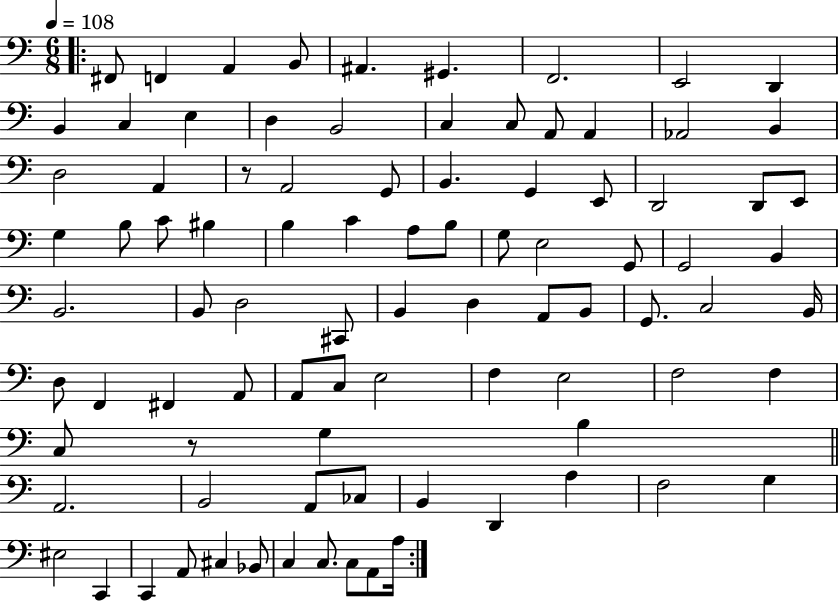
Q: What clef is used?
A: bass